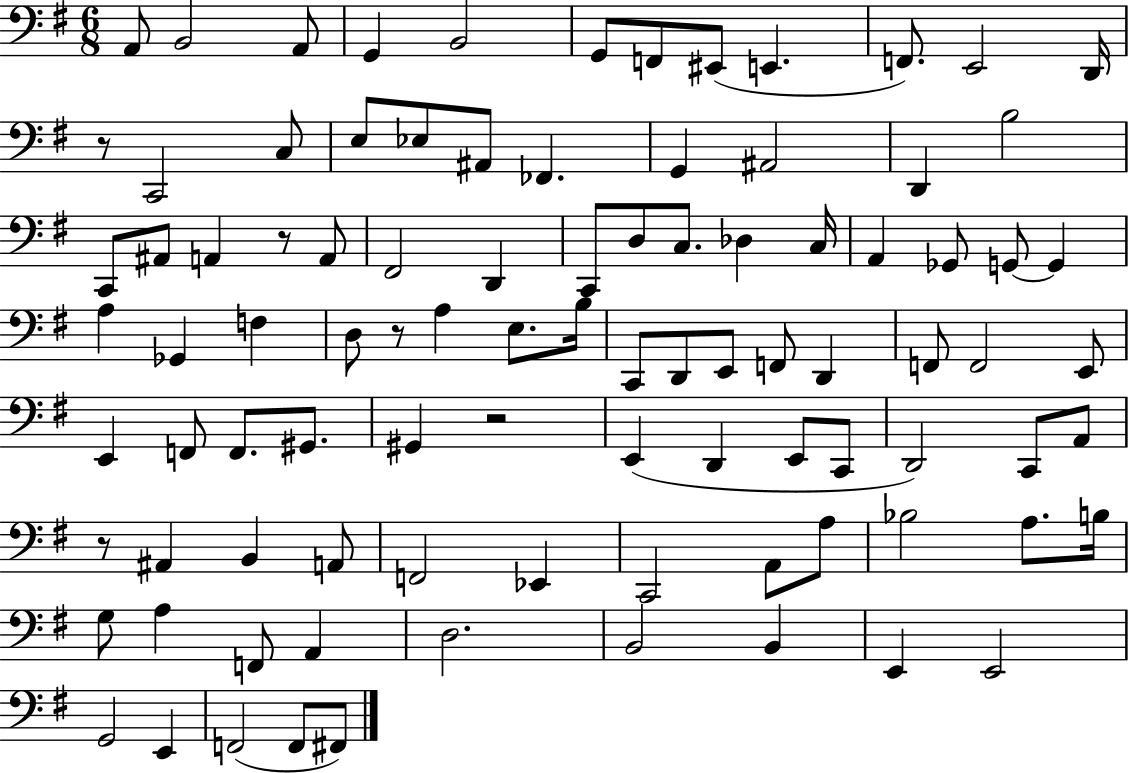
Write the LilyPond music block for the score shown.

{
  \clef bass
  \numericTimeSignature
  \time 6/8
  \key g \major
  a,8 b,2 a,8 | g,4 b,2 | g,8 f,8 eis,8( e,4. | f,8.) e,2 d,16 | \break r8 c,2 c8 | e8 ees8 ais,8 fes,4. | g,4 ais,2 | d,4 b2 | \break c,8 ais,8 a,4 r8 a,8 | fis,2 d,4 | c,8 d8 c8. des4 c16 | a,4 ges,8 g,8~ g,4 | \break a4 ges,4 f4 | d8 r8 a4 e8. b16 | c,8 d,8 e,8 f,8 d,4 | f,8 f,2 e,8 | \break e,4 f,8 f,8. gis,8. | gis,4 r2 | e,4( d,4 e,8 c,8 | d,2) c,8 a,8 | \break r8 ais,4 b,4 a,8 | f,2 ees,4 | c,2 a,8 a8 | bes2 a8. b16 | \break g8 a4 f,8 a,4 | d2. | b,2 b,4 | e,4 e,2 | \break g,2 e,4 | f,2( f,8 fis,8) | \bar "|."
}